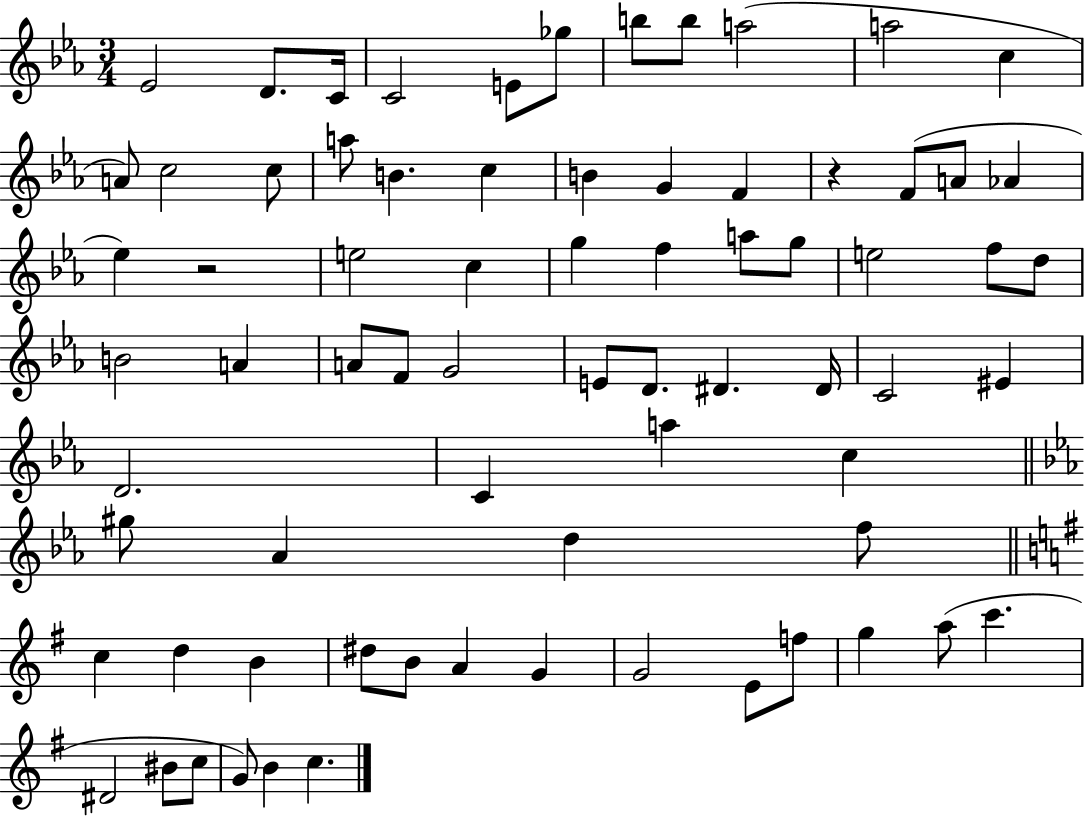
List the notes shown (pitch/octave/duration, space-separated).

Eb4/h D4/e. C4/s C4/h E4/e Gb5/e B5/e B5/e A5/h A5/h C5/q A4/e C5/h C5/e A5/e B4/q. C5/q B4/q G4/q F4/q R/q F4/e A4/e Ab4/q Eb5/q R/h E5/h C5/q G5/q F5/q A5/e G5/e E5/h F5/e D5/e B4/h A4/q A4/e F4/e G4/h E4/e D4/e. D#4/q. D#4/s C4/h E#4/q D4/h. C4/q A5/q C5/q G#5/e Ab4/q D5/q F5/e C5/q D5/q B4/q D#5/e B4/e A4/q G4/q G4/h E4/e F5/e G5/q A5/e C6/q. D#4/h B#4/e C5/e G4/e B4/q C5/q.